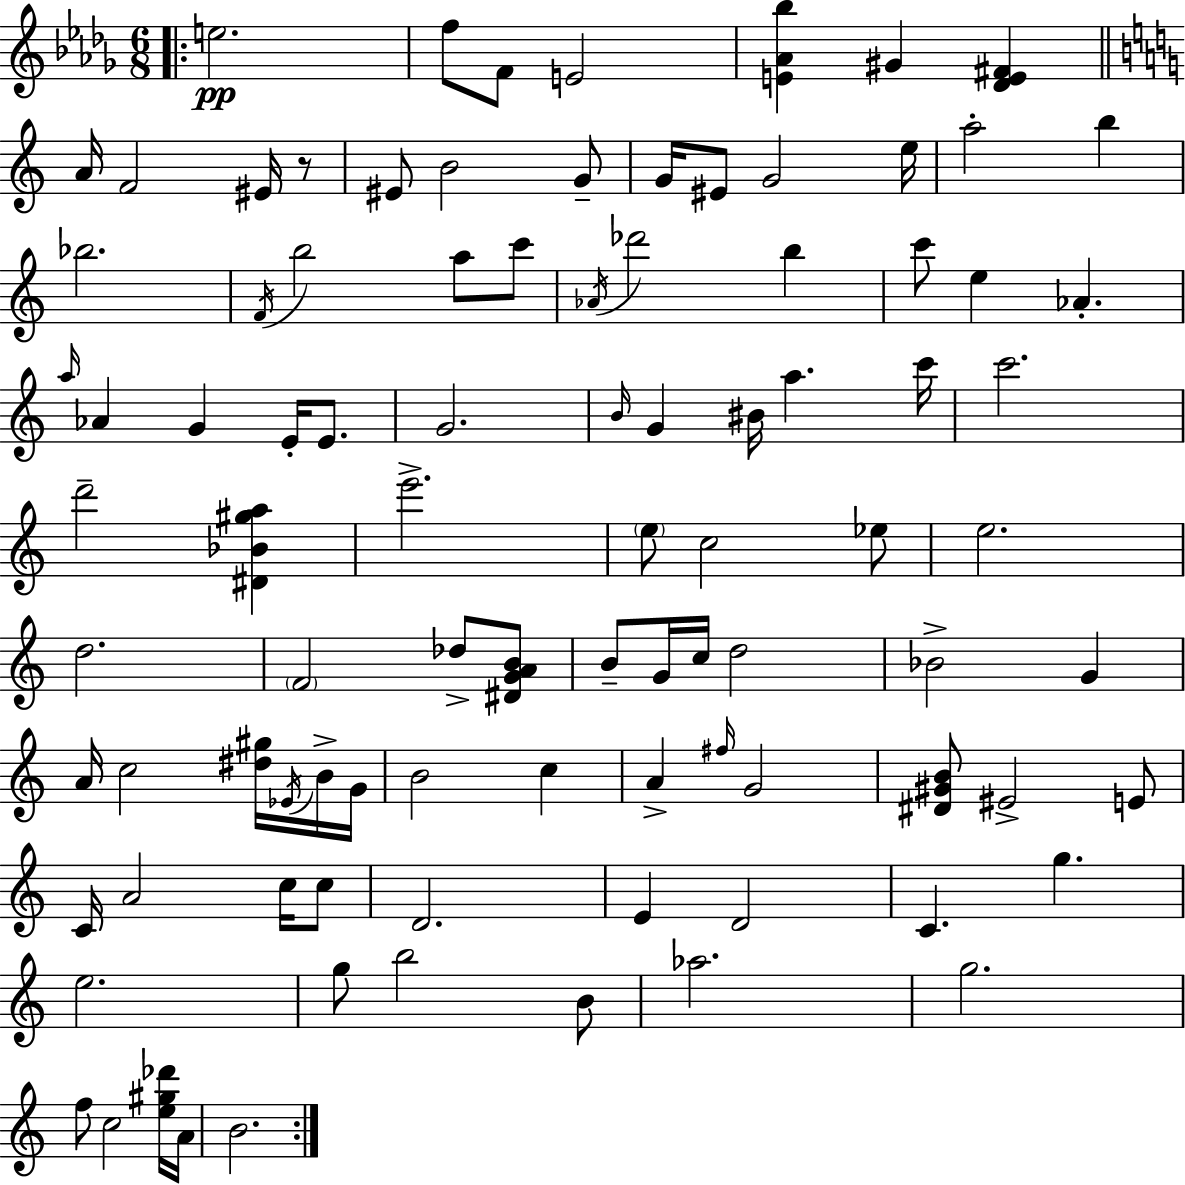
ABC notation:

X:1
T:
M:6/8
L:1/8
K:Bbm
|: !pp!=e6 | f F =E4 | [=EAb]2 ^G2 [D=E^F]2 ||
K:C
A/2 F4 ^E/2 z | ^E B4 !tenuto!G | G/2 ^E G4 =e/2 | .a4 b2 |
_b6 | {/F/2} b4 a c' | {/_A/2} _d'4 b2 | c' e2 ._A3 |
{a/2} _A2 G2 .E/2 E3/2 | G6 | {B/2} G2 ^B/2 a3 c'/2 | c'6 |
!tenuto!d'4 [^D_B^ga]2 | !accent!e'6 | e c4 _e | e6 |
d6 | F4 !accent!_d [^DGAB] | !tenuto!B G/2 c/2 d4 | !accent!_B4 G2 |
A/2 c4 [^d^g]/2 {/_E/2} !accent!B/2 =G/2 | B4 c2 | !accent!A2 {^f/2} G4 | [^D^GB] !accent!^E4 =E |
C/2 A4 c/2 c | D6 | E2 D4 | C3 g3 |
e6 | g b4 B | _a6 | g6 |
f c4 [e^g_d']/2 A/2 | B6 :|